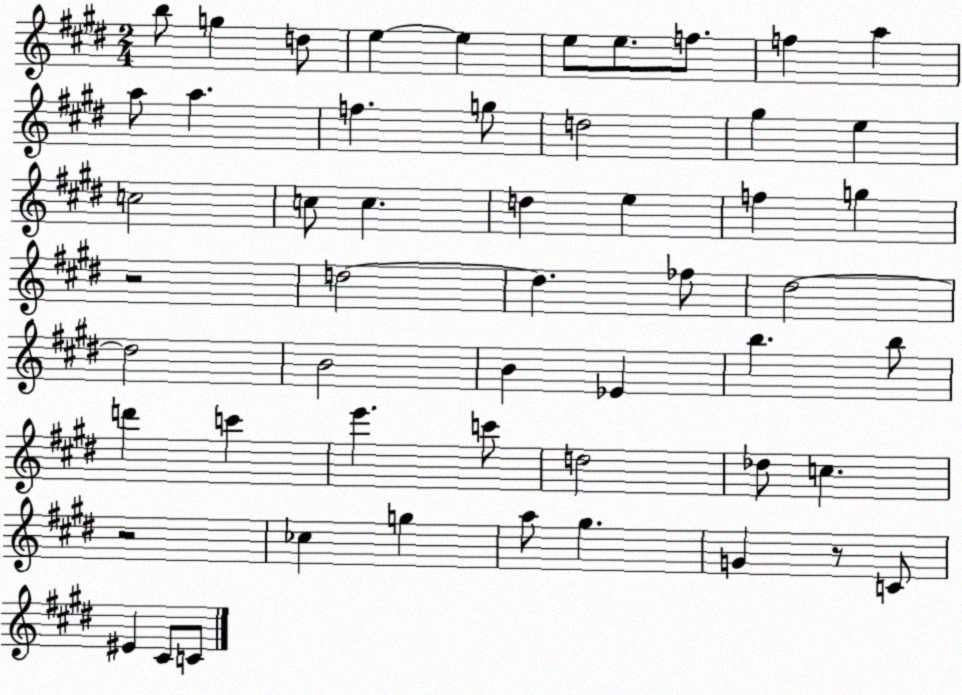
X:1
T:
M:2/4
L:1/8
K:E
b =g2 =d | e2- e2 | e e3/2 =f3/2 | =f2 a2 |
a a3 | =f3 =g | =d4 | g2 e2 |
=c4 | =c =c3 | =d2 e2 | =f2 =g2 |
z4 | =d4- | =d3 _f | d4- |
d4 | B4 | B2 _E2 | b3 b |
=d'2 =c'2 | e'3 =c' | =d4 | _d =c3 |
z4 | _c2 =g2 | a g3 | =G2 z =C |
^E2 C =C |]